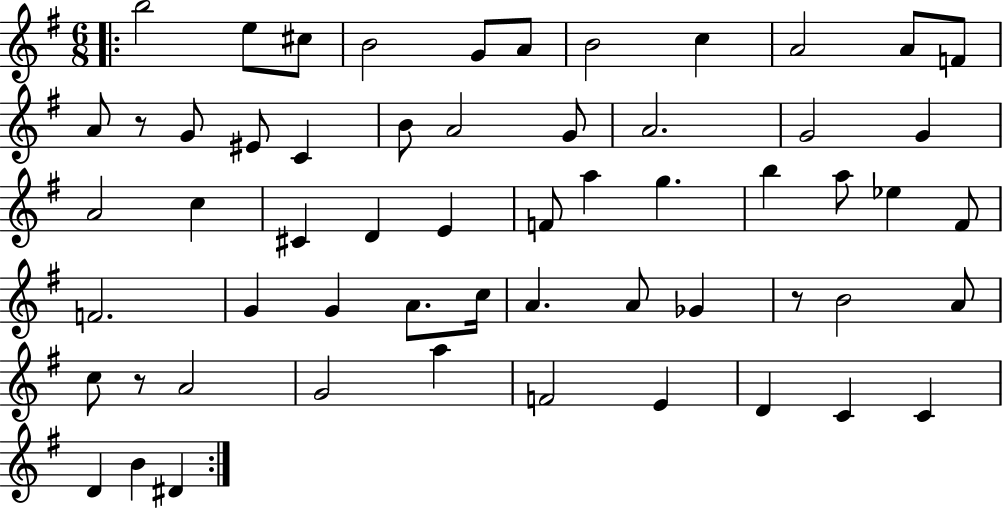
{
  \clef treble
  \numericTimeSignature
  \time 6/8
  \key g \major
  \repeat volta 2 { \bar ".|:" b''2 e''8 cis''8 | b'2 g'8 a'8 | b'2 c''4 | a'2 a'8 f'8 | \break a'8 r8 g'8 eis'8 c'4 | b'8 a'2 g'8 | a'2. | g'2 g'4 | \break a'2 c''4 | cis'4 d'4 e'4 | f'8 a''4 g''4. | b''4 a''8 ees''4 fis'8 | \break f'2. | g'4 g'4 a'8. c''16 | a'4. a'8 ges'4 | r8 b'2 a'8 | \break c''8 r8 a'2 | g'2 a''4 | f'2 e'4 | d'4 c'4 c'4 | \break d'4 b'4 dis'4 | }
}